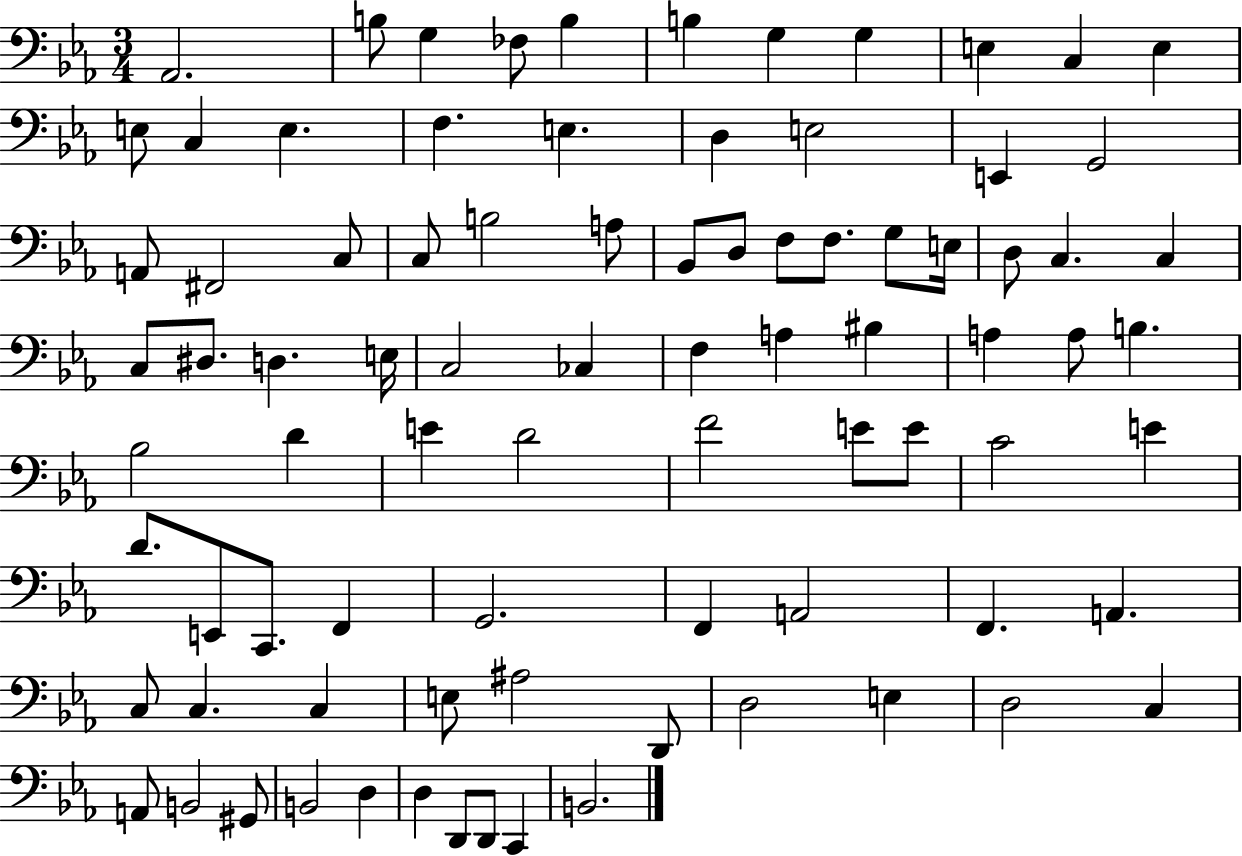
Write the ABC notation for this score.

X:1
T:
M:3/4
L:1/8
K:Eb clef=bass
A,,6 | =B, G,2 _F, =B,2 | =B,2 G,2 G,2 | =E,2 C,2 =E,2 |
=E, C,2 =E,3 | F,3 =E,3 | D,2 =E,4 | =E,,2 G,,4 |
=A,, ^F,,4 C, | C, =B,4 =A, | B,, D, F, F,3/2 G, =E,/2 | D, C,3 C,2 |
C, ^D,3/2 =D,3 =E,/2 | C,4 _C,2 | F,2 =A,2 ^B,2 | =A,2 =A, =B,3 |
B,4 D2 | =E2 D4 | F4 =E =E | C4 =E2 |
D3/2 =E,, C,,3/2 F,,2 | G,,6 | F,,2 =A,,4 | F,,3 =A,,3 |
C, C,3 C,2 | =E, ^A,4 D,, | D,4 =E,2 | D,4 C,2 |
=A,, =B,,4 ^G,, | =B,,4 D,2 | D,2 D,, D,, C,,2 | =B,,6 |]